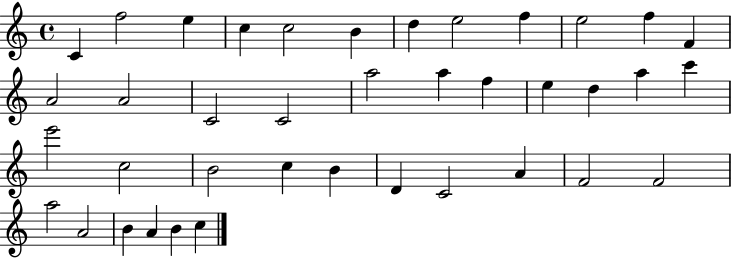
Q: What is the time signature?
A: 4/4